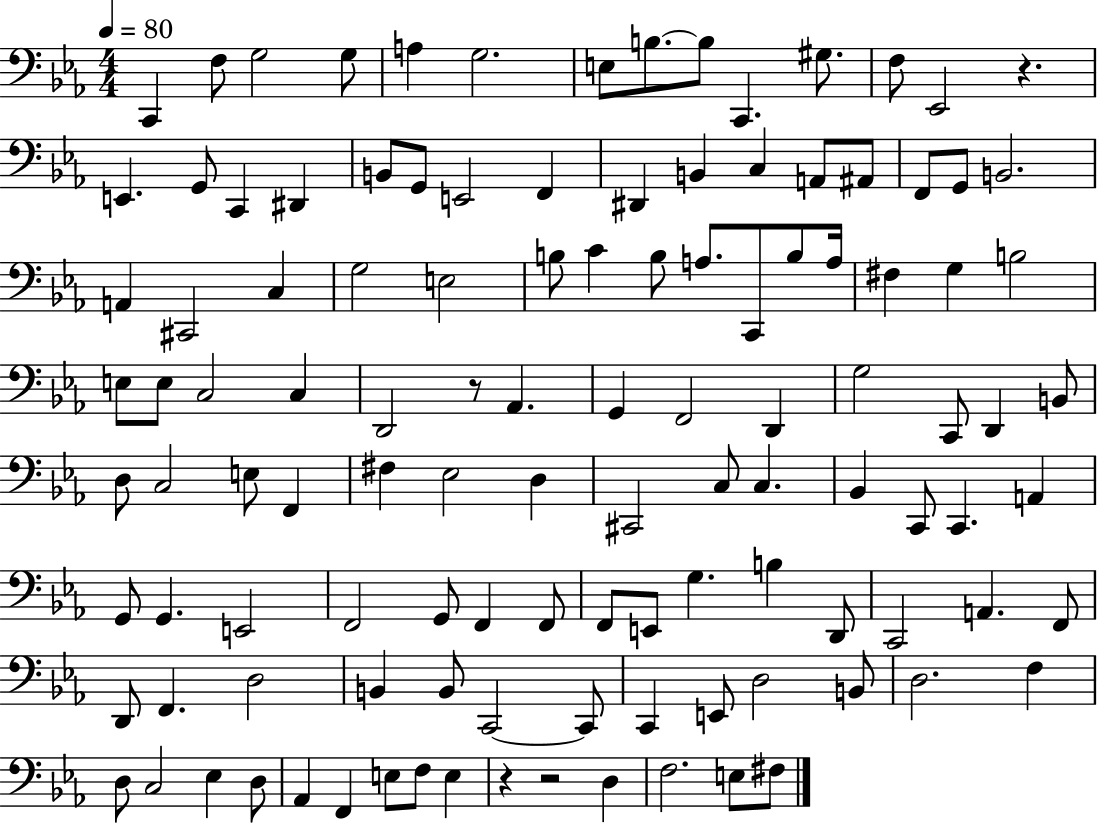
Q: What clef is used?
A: bass